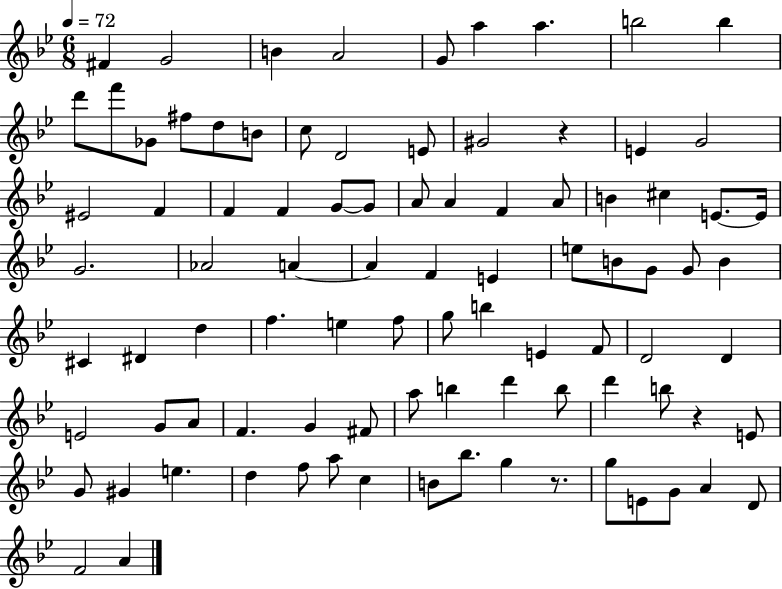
{
  \clef treble
  \numericTimeSignature
  \time 6/8
  \key bes \major
  \tempo 4 = 72
  fis'4 g'2 | b'4 a'2 | g'8 a''4 a''4. | b''2 b''4 | \break d'''8 f'''8 ges'8 fis''8 d''8 b'8 | c''8 d'2 e'8 | gis'2 r4 | e'4 g'2 | \break eis'2 f'4 | f'4 f'4 g'8~ g'8 | a'8 a'4 f'4 a'8 | b'4 cis''4 e'8.~ e'16 | \break g'2. | aes'2 a'4~ | a'4 f'4 e'4 | e''8 b'8 g'8 g'8 b'4 | \break cis'4 dis'4 d''4 | f''4. e''4 f''8 | g''8 b''4 e'4 f'8 | d'2 d'4 | \break e'2 g'8 a'8 | f'4. g'4 fis'8 | a''8 b''4 d'''4 b''8 | d'''4 b''8 r4 e'8 | \break g'8 gis'4 e''4. | d''4 f''8 a''8 c''4 | b'8 bes''8. g''4 r8. | g''8 e'8 g'8 a'4 d'8 | \break f'2 a'4 | \bar "|."
}